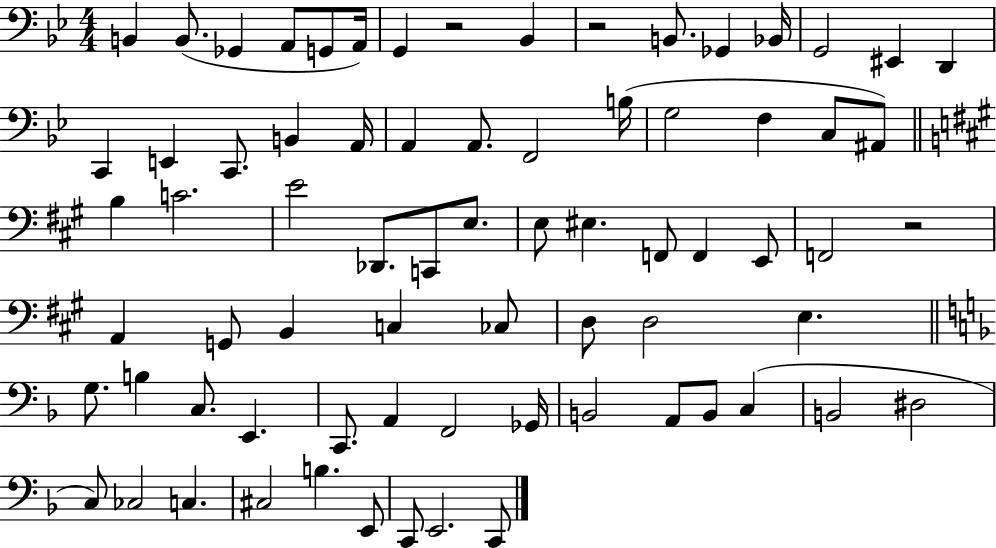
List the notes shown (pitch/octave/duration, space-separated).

B2/q B2/e. Gb2/q A2/e G2/e A2/s G2/q R/h Bb2/q R/h B2/e. Gb2/q Bb2/s G2/h E#2/q D2/q C2/q E2/q C2/e. B2/q A2/s A2/q A2/e. F2/h B3/s G3/h F3/q C3/e A#2/e B3/q C4/h. E4/h Db2/e. C2/e E3/e. E3/e E#3/q. F2/e F2/q E2/e F2/h R/h A2/q G2/e B2/q C3/q Cb3/e D3/e D3/h E3/q. G3/e. B3/q C3/e. E2/q. C2/e. A2/q F2/h Gb2/s B2/h A2/e B2/e C3/q B2/h D#3/h C3/e Cb3/h C3/q. C#3/h B3/q. E2/e C2/e E2/h. C2/e